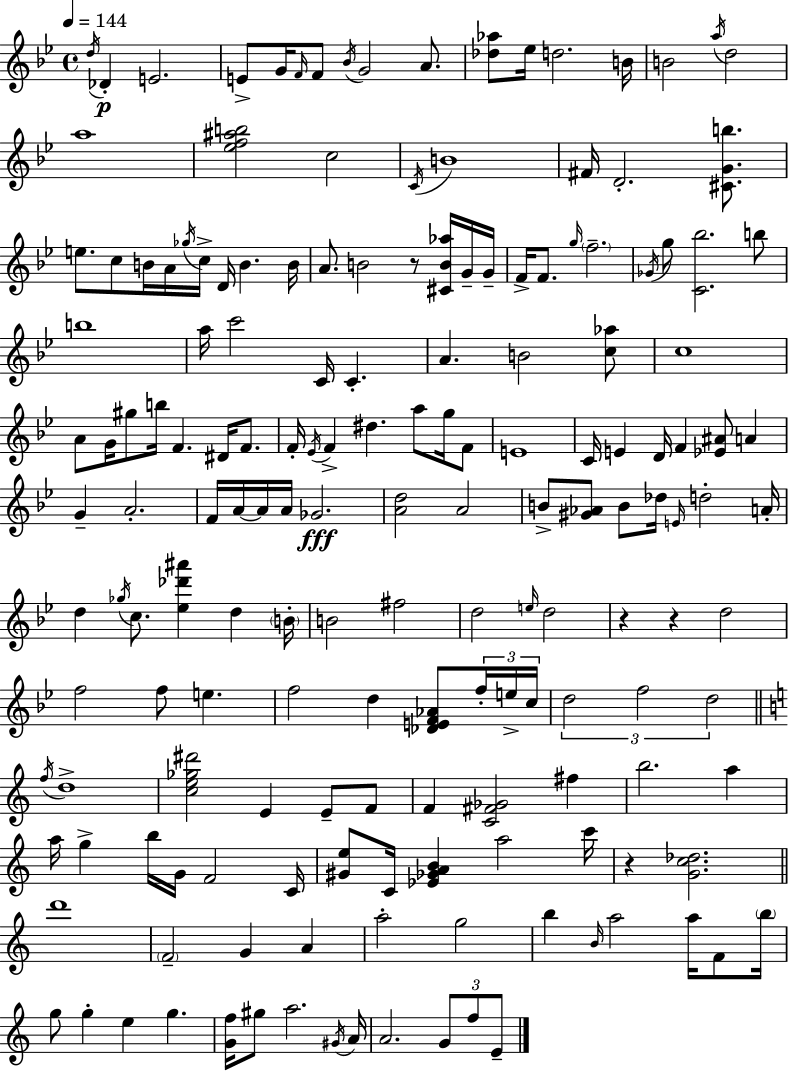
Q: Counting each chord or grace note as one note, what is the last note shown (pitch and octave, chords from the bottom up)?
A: E4